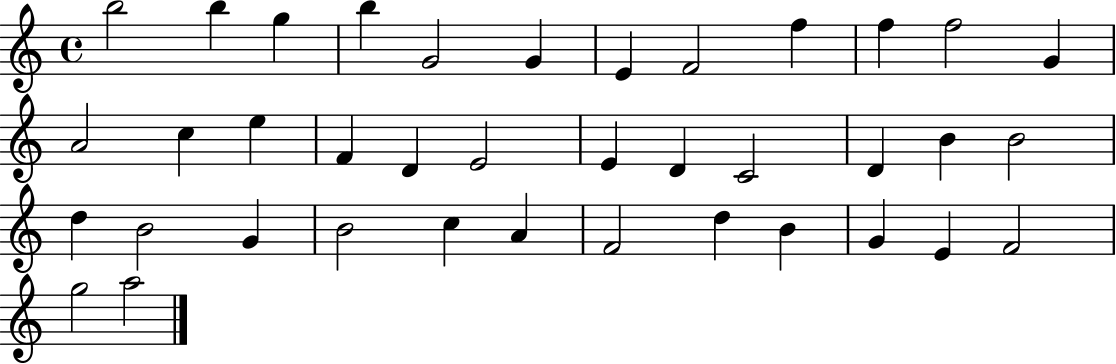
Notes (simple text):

B5/h B5/q G5/q B5/q G4/h G4/q E4/q F4/h F5/q F5/q F5/h G4/q A4/h C5/q E5/q F4/q D4/q E4/h E4/q D4/q C4/h D4/q B4/q B4/h D5/q B4/h G4/q B4/h C5/q A4/q F4/h D5/q B4/q G4/q E4/q F4/h G5/h A5/h